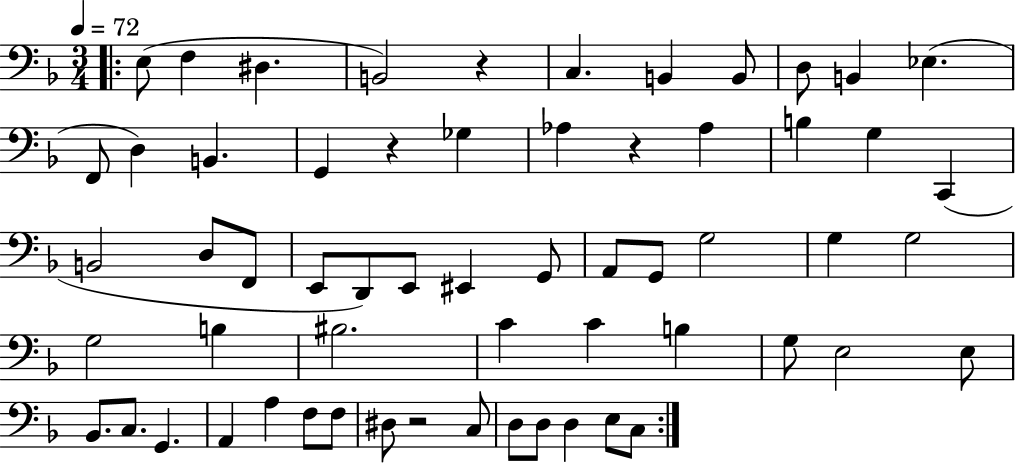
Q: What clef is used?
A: bass